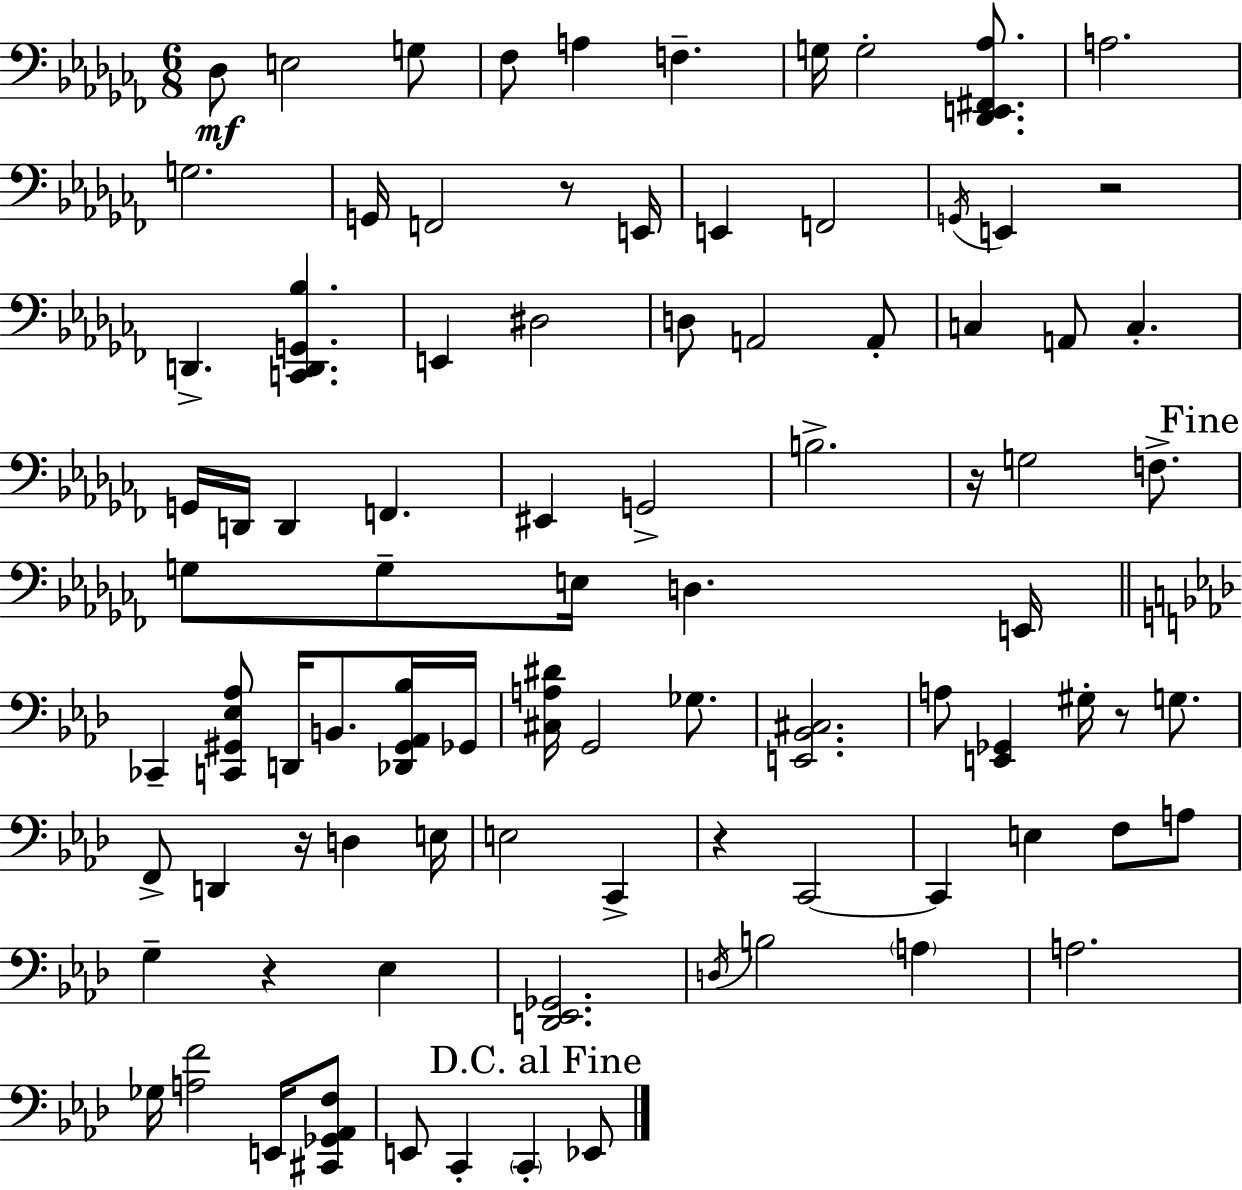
{
  \clef bass
  \numericTimeSignature
  \time 6/8
  \key aes \minor
  des8\mf e2 g8 | fes8 a4 f4.-- | g16 g2-. <des, e, fis, aes>8. | a2. | \break g2. | g,16 f,2 r8 e,16 | e,4 f,2 | \acciaccatura { g,16 } e,4 r2 | \break d,4.-> <c, d, g, bes>4. | e,4 dis2 | d8 a,2 a,8-. | c4 a,8 c4.-. | \break g,16 d,16 d,4 f,4. | eis,4 g,2-> | b2.-> | r16 g2 f8.-> | \break \once \override Score.RehearsalMark.break-visibility = #begin-of-line-invisible \once \override Score.RehearsalMark.self-alignment-X = #RIGHT \mark "Fine" g8 g8-- e16 d4. e,16 | \bar "||" \break \key f \minor ces,4-- <c, gis, ees aes>8 d,16 b,8. <des, gis, aes, bes>16 ges,16 | <cis a dis'>16 g,2 ges8. | <e, bes, cis>2. | a8 <e, ges,>4 gis16-. r8 g8. | \break f,8-> d,4 r16 d4 e16 | e2 c,4-> | r4 c,2~ | c,4 e4 f8 a8 | \break g4-- r4 ees4 | <d, ees, ges,>2. | \acciaccatura { d16 } b2 \parenthesize a4 | a2. | \break ges16 <a f'>2 e,16 <cis, ges, aes, f>8 | e,8 c,4-. \parenthesize c,4-. ees,8 | \once \override Score.RehearsalMark.break-visibility = #begin-of-line-invisible \once \override Score.RehearsalMark.self-alignment-X = #RIGHT \mark "D.C. al Fine" \bar "|."
}